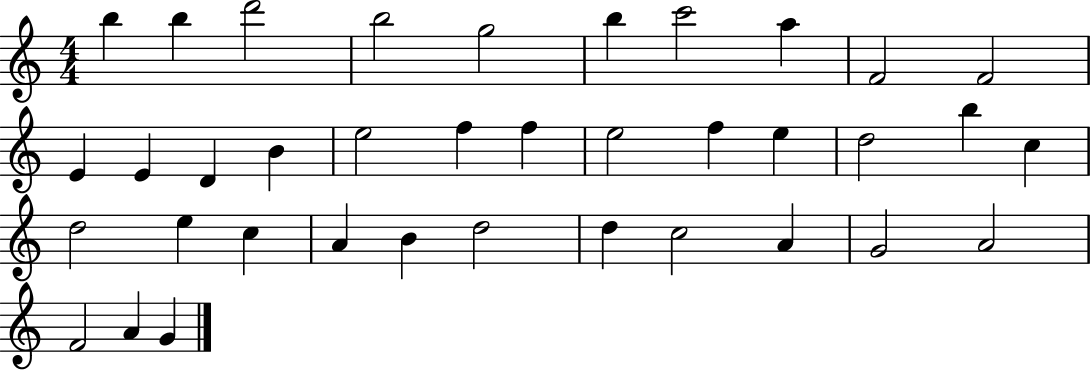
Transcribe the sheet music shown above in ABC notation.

X:1
T:
M:4/4
L:1/8
K:C
b2 b2 d'4 | b4 g4 | b2 c'4 a2 | F4 F4 |
E2 E2 D2 B2 | e4 f2 f2 | e4 f2 e2 | d4 b2 c2 |
d4 e2 c2 | A2 B2 d4 | d2 c4 A2 | G4 A4 |
F4 A2 G2 |]